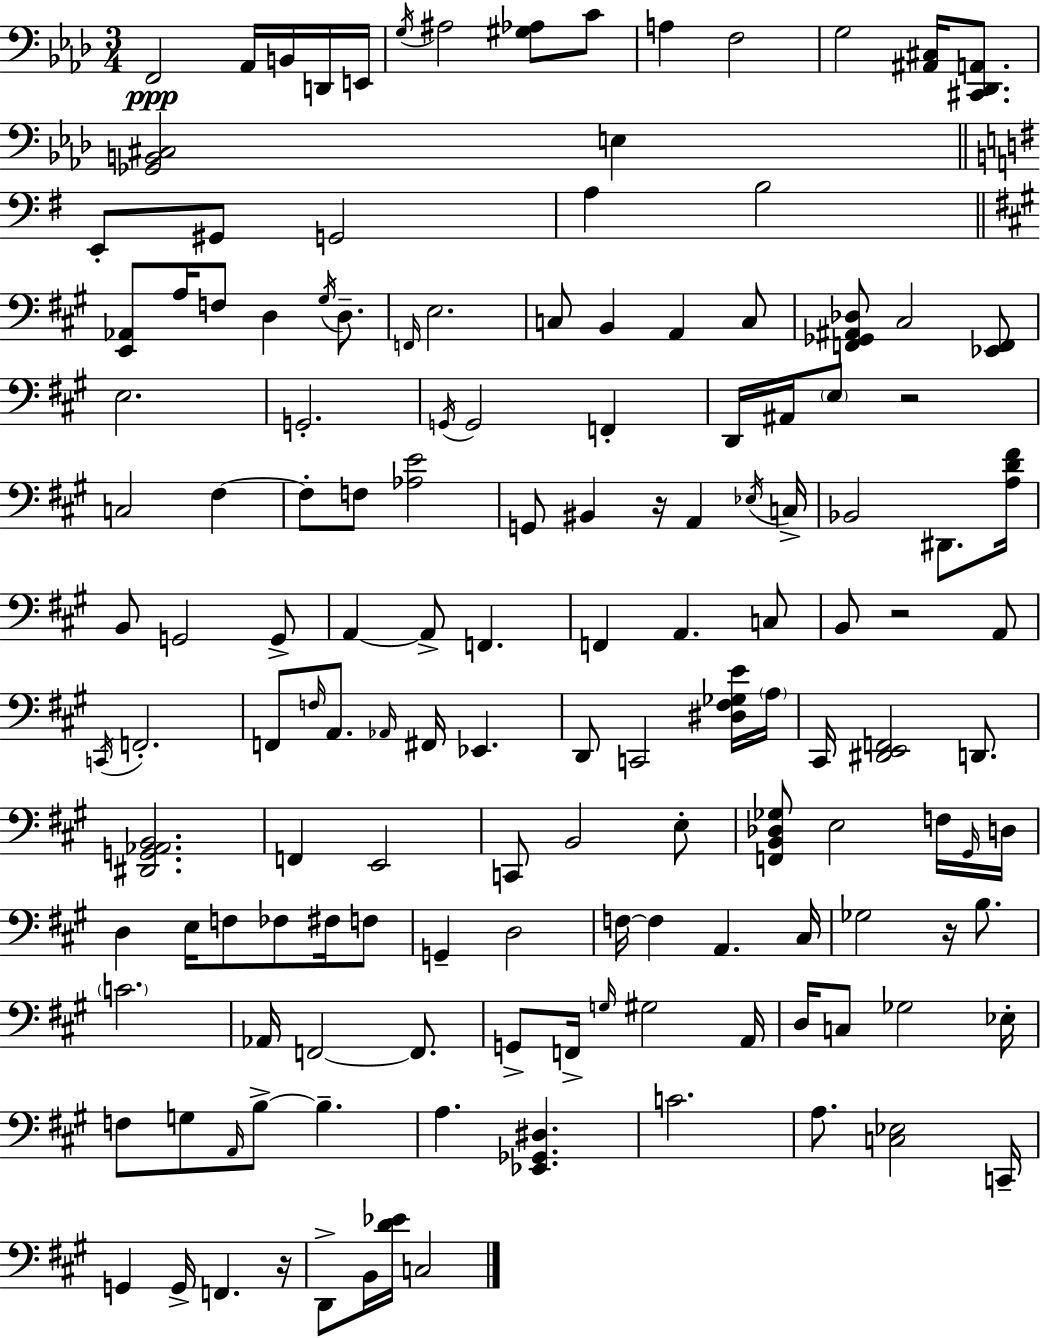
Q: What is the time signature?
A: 3/4